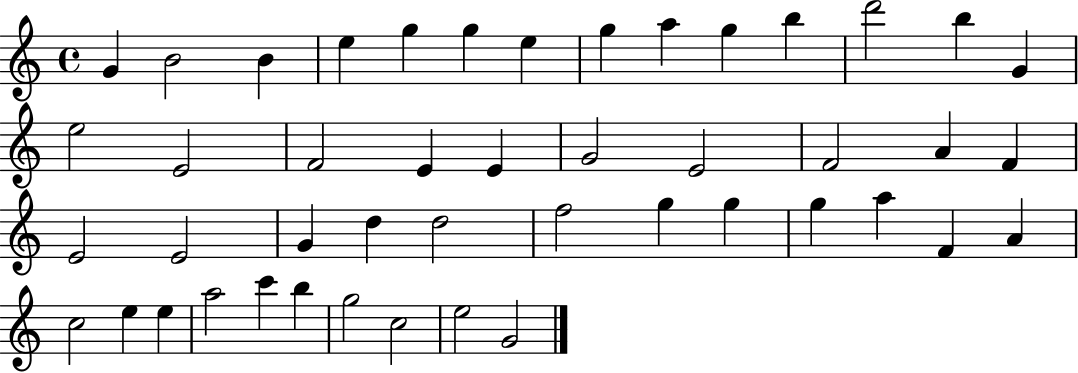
X:1
T:
M:C
L:1/8
K:C
G2 B4 B2 | e2 g2 g2 e2 | g2 a2 g2 b2 | d'4 b2 G2 |
e4 E4 | F4 E2 E2 | G4 E4 | F4 A2 F2 |
E4 E4 | G2 d2 d4 | f4 g2 g2 | g2 a2 F2 A2 |
c4 e2 e2 | a4 c'2 b2 | g4 c4 | e4 G4 |]